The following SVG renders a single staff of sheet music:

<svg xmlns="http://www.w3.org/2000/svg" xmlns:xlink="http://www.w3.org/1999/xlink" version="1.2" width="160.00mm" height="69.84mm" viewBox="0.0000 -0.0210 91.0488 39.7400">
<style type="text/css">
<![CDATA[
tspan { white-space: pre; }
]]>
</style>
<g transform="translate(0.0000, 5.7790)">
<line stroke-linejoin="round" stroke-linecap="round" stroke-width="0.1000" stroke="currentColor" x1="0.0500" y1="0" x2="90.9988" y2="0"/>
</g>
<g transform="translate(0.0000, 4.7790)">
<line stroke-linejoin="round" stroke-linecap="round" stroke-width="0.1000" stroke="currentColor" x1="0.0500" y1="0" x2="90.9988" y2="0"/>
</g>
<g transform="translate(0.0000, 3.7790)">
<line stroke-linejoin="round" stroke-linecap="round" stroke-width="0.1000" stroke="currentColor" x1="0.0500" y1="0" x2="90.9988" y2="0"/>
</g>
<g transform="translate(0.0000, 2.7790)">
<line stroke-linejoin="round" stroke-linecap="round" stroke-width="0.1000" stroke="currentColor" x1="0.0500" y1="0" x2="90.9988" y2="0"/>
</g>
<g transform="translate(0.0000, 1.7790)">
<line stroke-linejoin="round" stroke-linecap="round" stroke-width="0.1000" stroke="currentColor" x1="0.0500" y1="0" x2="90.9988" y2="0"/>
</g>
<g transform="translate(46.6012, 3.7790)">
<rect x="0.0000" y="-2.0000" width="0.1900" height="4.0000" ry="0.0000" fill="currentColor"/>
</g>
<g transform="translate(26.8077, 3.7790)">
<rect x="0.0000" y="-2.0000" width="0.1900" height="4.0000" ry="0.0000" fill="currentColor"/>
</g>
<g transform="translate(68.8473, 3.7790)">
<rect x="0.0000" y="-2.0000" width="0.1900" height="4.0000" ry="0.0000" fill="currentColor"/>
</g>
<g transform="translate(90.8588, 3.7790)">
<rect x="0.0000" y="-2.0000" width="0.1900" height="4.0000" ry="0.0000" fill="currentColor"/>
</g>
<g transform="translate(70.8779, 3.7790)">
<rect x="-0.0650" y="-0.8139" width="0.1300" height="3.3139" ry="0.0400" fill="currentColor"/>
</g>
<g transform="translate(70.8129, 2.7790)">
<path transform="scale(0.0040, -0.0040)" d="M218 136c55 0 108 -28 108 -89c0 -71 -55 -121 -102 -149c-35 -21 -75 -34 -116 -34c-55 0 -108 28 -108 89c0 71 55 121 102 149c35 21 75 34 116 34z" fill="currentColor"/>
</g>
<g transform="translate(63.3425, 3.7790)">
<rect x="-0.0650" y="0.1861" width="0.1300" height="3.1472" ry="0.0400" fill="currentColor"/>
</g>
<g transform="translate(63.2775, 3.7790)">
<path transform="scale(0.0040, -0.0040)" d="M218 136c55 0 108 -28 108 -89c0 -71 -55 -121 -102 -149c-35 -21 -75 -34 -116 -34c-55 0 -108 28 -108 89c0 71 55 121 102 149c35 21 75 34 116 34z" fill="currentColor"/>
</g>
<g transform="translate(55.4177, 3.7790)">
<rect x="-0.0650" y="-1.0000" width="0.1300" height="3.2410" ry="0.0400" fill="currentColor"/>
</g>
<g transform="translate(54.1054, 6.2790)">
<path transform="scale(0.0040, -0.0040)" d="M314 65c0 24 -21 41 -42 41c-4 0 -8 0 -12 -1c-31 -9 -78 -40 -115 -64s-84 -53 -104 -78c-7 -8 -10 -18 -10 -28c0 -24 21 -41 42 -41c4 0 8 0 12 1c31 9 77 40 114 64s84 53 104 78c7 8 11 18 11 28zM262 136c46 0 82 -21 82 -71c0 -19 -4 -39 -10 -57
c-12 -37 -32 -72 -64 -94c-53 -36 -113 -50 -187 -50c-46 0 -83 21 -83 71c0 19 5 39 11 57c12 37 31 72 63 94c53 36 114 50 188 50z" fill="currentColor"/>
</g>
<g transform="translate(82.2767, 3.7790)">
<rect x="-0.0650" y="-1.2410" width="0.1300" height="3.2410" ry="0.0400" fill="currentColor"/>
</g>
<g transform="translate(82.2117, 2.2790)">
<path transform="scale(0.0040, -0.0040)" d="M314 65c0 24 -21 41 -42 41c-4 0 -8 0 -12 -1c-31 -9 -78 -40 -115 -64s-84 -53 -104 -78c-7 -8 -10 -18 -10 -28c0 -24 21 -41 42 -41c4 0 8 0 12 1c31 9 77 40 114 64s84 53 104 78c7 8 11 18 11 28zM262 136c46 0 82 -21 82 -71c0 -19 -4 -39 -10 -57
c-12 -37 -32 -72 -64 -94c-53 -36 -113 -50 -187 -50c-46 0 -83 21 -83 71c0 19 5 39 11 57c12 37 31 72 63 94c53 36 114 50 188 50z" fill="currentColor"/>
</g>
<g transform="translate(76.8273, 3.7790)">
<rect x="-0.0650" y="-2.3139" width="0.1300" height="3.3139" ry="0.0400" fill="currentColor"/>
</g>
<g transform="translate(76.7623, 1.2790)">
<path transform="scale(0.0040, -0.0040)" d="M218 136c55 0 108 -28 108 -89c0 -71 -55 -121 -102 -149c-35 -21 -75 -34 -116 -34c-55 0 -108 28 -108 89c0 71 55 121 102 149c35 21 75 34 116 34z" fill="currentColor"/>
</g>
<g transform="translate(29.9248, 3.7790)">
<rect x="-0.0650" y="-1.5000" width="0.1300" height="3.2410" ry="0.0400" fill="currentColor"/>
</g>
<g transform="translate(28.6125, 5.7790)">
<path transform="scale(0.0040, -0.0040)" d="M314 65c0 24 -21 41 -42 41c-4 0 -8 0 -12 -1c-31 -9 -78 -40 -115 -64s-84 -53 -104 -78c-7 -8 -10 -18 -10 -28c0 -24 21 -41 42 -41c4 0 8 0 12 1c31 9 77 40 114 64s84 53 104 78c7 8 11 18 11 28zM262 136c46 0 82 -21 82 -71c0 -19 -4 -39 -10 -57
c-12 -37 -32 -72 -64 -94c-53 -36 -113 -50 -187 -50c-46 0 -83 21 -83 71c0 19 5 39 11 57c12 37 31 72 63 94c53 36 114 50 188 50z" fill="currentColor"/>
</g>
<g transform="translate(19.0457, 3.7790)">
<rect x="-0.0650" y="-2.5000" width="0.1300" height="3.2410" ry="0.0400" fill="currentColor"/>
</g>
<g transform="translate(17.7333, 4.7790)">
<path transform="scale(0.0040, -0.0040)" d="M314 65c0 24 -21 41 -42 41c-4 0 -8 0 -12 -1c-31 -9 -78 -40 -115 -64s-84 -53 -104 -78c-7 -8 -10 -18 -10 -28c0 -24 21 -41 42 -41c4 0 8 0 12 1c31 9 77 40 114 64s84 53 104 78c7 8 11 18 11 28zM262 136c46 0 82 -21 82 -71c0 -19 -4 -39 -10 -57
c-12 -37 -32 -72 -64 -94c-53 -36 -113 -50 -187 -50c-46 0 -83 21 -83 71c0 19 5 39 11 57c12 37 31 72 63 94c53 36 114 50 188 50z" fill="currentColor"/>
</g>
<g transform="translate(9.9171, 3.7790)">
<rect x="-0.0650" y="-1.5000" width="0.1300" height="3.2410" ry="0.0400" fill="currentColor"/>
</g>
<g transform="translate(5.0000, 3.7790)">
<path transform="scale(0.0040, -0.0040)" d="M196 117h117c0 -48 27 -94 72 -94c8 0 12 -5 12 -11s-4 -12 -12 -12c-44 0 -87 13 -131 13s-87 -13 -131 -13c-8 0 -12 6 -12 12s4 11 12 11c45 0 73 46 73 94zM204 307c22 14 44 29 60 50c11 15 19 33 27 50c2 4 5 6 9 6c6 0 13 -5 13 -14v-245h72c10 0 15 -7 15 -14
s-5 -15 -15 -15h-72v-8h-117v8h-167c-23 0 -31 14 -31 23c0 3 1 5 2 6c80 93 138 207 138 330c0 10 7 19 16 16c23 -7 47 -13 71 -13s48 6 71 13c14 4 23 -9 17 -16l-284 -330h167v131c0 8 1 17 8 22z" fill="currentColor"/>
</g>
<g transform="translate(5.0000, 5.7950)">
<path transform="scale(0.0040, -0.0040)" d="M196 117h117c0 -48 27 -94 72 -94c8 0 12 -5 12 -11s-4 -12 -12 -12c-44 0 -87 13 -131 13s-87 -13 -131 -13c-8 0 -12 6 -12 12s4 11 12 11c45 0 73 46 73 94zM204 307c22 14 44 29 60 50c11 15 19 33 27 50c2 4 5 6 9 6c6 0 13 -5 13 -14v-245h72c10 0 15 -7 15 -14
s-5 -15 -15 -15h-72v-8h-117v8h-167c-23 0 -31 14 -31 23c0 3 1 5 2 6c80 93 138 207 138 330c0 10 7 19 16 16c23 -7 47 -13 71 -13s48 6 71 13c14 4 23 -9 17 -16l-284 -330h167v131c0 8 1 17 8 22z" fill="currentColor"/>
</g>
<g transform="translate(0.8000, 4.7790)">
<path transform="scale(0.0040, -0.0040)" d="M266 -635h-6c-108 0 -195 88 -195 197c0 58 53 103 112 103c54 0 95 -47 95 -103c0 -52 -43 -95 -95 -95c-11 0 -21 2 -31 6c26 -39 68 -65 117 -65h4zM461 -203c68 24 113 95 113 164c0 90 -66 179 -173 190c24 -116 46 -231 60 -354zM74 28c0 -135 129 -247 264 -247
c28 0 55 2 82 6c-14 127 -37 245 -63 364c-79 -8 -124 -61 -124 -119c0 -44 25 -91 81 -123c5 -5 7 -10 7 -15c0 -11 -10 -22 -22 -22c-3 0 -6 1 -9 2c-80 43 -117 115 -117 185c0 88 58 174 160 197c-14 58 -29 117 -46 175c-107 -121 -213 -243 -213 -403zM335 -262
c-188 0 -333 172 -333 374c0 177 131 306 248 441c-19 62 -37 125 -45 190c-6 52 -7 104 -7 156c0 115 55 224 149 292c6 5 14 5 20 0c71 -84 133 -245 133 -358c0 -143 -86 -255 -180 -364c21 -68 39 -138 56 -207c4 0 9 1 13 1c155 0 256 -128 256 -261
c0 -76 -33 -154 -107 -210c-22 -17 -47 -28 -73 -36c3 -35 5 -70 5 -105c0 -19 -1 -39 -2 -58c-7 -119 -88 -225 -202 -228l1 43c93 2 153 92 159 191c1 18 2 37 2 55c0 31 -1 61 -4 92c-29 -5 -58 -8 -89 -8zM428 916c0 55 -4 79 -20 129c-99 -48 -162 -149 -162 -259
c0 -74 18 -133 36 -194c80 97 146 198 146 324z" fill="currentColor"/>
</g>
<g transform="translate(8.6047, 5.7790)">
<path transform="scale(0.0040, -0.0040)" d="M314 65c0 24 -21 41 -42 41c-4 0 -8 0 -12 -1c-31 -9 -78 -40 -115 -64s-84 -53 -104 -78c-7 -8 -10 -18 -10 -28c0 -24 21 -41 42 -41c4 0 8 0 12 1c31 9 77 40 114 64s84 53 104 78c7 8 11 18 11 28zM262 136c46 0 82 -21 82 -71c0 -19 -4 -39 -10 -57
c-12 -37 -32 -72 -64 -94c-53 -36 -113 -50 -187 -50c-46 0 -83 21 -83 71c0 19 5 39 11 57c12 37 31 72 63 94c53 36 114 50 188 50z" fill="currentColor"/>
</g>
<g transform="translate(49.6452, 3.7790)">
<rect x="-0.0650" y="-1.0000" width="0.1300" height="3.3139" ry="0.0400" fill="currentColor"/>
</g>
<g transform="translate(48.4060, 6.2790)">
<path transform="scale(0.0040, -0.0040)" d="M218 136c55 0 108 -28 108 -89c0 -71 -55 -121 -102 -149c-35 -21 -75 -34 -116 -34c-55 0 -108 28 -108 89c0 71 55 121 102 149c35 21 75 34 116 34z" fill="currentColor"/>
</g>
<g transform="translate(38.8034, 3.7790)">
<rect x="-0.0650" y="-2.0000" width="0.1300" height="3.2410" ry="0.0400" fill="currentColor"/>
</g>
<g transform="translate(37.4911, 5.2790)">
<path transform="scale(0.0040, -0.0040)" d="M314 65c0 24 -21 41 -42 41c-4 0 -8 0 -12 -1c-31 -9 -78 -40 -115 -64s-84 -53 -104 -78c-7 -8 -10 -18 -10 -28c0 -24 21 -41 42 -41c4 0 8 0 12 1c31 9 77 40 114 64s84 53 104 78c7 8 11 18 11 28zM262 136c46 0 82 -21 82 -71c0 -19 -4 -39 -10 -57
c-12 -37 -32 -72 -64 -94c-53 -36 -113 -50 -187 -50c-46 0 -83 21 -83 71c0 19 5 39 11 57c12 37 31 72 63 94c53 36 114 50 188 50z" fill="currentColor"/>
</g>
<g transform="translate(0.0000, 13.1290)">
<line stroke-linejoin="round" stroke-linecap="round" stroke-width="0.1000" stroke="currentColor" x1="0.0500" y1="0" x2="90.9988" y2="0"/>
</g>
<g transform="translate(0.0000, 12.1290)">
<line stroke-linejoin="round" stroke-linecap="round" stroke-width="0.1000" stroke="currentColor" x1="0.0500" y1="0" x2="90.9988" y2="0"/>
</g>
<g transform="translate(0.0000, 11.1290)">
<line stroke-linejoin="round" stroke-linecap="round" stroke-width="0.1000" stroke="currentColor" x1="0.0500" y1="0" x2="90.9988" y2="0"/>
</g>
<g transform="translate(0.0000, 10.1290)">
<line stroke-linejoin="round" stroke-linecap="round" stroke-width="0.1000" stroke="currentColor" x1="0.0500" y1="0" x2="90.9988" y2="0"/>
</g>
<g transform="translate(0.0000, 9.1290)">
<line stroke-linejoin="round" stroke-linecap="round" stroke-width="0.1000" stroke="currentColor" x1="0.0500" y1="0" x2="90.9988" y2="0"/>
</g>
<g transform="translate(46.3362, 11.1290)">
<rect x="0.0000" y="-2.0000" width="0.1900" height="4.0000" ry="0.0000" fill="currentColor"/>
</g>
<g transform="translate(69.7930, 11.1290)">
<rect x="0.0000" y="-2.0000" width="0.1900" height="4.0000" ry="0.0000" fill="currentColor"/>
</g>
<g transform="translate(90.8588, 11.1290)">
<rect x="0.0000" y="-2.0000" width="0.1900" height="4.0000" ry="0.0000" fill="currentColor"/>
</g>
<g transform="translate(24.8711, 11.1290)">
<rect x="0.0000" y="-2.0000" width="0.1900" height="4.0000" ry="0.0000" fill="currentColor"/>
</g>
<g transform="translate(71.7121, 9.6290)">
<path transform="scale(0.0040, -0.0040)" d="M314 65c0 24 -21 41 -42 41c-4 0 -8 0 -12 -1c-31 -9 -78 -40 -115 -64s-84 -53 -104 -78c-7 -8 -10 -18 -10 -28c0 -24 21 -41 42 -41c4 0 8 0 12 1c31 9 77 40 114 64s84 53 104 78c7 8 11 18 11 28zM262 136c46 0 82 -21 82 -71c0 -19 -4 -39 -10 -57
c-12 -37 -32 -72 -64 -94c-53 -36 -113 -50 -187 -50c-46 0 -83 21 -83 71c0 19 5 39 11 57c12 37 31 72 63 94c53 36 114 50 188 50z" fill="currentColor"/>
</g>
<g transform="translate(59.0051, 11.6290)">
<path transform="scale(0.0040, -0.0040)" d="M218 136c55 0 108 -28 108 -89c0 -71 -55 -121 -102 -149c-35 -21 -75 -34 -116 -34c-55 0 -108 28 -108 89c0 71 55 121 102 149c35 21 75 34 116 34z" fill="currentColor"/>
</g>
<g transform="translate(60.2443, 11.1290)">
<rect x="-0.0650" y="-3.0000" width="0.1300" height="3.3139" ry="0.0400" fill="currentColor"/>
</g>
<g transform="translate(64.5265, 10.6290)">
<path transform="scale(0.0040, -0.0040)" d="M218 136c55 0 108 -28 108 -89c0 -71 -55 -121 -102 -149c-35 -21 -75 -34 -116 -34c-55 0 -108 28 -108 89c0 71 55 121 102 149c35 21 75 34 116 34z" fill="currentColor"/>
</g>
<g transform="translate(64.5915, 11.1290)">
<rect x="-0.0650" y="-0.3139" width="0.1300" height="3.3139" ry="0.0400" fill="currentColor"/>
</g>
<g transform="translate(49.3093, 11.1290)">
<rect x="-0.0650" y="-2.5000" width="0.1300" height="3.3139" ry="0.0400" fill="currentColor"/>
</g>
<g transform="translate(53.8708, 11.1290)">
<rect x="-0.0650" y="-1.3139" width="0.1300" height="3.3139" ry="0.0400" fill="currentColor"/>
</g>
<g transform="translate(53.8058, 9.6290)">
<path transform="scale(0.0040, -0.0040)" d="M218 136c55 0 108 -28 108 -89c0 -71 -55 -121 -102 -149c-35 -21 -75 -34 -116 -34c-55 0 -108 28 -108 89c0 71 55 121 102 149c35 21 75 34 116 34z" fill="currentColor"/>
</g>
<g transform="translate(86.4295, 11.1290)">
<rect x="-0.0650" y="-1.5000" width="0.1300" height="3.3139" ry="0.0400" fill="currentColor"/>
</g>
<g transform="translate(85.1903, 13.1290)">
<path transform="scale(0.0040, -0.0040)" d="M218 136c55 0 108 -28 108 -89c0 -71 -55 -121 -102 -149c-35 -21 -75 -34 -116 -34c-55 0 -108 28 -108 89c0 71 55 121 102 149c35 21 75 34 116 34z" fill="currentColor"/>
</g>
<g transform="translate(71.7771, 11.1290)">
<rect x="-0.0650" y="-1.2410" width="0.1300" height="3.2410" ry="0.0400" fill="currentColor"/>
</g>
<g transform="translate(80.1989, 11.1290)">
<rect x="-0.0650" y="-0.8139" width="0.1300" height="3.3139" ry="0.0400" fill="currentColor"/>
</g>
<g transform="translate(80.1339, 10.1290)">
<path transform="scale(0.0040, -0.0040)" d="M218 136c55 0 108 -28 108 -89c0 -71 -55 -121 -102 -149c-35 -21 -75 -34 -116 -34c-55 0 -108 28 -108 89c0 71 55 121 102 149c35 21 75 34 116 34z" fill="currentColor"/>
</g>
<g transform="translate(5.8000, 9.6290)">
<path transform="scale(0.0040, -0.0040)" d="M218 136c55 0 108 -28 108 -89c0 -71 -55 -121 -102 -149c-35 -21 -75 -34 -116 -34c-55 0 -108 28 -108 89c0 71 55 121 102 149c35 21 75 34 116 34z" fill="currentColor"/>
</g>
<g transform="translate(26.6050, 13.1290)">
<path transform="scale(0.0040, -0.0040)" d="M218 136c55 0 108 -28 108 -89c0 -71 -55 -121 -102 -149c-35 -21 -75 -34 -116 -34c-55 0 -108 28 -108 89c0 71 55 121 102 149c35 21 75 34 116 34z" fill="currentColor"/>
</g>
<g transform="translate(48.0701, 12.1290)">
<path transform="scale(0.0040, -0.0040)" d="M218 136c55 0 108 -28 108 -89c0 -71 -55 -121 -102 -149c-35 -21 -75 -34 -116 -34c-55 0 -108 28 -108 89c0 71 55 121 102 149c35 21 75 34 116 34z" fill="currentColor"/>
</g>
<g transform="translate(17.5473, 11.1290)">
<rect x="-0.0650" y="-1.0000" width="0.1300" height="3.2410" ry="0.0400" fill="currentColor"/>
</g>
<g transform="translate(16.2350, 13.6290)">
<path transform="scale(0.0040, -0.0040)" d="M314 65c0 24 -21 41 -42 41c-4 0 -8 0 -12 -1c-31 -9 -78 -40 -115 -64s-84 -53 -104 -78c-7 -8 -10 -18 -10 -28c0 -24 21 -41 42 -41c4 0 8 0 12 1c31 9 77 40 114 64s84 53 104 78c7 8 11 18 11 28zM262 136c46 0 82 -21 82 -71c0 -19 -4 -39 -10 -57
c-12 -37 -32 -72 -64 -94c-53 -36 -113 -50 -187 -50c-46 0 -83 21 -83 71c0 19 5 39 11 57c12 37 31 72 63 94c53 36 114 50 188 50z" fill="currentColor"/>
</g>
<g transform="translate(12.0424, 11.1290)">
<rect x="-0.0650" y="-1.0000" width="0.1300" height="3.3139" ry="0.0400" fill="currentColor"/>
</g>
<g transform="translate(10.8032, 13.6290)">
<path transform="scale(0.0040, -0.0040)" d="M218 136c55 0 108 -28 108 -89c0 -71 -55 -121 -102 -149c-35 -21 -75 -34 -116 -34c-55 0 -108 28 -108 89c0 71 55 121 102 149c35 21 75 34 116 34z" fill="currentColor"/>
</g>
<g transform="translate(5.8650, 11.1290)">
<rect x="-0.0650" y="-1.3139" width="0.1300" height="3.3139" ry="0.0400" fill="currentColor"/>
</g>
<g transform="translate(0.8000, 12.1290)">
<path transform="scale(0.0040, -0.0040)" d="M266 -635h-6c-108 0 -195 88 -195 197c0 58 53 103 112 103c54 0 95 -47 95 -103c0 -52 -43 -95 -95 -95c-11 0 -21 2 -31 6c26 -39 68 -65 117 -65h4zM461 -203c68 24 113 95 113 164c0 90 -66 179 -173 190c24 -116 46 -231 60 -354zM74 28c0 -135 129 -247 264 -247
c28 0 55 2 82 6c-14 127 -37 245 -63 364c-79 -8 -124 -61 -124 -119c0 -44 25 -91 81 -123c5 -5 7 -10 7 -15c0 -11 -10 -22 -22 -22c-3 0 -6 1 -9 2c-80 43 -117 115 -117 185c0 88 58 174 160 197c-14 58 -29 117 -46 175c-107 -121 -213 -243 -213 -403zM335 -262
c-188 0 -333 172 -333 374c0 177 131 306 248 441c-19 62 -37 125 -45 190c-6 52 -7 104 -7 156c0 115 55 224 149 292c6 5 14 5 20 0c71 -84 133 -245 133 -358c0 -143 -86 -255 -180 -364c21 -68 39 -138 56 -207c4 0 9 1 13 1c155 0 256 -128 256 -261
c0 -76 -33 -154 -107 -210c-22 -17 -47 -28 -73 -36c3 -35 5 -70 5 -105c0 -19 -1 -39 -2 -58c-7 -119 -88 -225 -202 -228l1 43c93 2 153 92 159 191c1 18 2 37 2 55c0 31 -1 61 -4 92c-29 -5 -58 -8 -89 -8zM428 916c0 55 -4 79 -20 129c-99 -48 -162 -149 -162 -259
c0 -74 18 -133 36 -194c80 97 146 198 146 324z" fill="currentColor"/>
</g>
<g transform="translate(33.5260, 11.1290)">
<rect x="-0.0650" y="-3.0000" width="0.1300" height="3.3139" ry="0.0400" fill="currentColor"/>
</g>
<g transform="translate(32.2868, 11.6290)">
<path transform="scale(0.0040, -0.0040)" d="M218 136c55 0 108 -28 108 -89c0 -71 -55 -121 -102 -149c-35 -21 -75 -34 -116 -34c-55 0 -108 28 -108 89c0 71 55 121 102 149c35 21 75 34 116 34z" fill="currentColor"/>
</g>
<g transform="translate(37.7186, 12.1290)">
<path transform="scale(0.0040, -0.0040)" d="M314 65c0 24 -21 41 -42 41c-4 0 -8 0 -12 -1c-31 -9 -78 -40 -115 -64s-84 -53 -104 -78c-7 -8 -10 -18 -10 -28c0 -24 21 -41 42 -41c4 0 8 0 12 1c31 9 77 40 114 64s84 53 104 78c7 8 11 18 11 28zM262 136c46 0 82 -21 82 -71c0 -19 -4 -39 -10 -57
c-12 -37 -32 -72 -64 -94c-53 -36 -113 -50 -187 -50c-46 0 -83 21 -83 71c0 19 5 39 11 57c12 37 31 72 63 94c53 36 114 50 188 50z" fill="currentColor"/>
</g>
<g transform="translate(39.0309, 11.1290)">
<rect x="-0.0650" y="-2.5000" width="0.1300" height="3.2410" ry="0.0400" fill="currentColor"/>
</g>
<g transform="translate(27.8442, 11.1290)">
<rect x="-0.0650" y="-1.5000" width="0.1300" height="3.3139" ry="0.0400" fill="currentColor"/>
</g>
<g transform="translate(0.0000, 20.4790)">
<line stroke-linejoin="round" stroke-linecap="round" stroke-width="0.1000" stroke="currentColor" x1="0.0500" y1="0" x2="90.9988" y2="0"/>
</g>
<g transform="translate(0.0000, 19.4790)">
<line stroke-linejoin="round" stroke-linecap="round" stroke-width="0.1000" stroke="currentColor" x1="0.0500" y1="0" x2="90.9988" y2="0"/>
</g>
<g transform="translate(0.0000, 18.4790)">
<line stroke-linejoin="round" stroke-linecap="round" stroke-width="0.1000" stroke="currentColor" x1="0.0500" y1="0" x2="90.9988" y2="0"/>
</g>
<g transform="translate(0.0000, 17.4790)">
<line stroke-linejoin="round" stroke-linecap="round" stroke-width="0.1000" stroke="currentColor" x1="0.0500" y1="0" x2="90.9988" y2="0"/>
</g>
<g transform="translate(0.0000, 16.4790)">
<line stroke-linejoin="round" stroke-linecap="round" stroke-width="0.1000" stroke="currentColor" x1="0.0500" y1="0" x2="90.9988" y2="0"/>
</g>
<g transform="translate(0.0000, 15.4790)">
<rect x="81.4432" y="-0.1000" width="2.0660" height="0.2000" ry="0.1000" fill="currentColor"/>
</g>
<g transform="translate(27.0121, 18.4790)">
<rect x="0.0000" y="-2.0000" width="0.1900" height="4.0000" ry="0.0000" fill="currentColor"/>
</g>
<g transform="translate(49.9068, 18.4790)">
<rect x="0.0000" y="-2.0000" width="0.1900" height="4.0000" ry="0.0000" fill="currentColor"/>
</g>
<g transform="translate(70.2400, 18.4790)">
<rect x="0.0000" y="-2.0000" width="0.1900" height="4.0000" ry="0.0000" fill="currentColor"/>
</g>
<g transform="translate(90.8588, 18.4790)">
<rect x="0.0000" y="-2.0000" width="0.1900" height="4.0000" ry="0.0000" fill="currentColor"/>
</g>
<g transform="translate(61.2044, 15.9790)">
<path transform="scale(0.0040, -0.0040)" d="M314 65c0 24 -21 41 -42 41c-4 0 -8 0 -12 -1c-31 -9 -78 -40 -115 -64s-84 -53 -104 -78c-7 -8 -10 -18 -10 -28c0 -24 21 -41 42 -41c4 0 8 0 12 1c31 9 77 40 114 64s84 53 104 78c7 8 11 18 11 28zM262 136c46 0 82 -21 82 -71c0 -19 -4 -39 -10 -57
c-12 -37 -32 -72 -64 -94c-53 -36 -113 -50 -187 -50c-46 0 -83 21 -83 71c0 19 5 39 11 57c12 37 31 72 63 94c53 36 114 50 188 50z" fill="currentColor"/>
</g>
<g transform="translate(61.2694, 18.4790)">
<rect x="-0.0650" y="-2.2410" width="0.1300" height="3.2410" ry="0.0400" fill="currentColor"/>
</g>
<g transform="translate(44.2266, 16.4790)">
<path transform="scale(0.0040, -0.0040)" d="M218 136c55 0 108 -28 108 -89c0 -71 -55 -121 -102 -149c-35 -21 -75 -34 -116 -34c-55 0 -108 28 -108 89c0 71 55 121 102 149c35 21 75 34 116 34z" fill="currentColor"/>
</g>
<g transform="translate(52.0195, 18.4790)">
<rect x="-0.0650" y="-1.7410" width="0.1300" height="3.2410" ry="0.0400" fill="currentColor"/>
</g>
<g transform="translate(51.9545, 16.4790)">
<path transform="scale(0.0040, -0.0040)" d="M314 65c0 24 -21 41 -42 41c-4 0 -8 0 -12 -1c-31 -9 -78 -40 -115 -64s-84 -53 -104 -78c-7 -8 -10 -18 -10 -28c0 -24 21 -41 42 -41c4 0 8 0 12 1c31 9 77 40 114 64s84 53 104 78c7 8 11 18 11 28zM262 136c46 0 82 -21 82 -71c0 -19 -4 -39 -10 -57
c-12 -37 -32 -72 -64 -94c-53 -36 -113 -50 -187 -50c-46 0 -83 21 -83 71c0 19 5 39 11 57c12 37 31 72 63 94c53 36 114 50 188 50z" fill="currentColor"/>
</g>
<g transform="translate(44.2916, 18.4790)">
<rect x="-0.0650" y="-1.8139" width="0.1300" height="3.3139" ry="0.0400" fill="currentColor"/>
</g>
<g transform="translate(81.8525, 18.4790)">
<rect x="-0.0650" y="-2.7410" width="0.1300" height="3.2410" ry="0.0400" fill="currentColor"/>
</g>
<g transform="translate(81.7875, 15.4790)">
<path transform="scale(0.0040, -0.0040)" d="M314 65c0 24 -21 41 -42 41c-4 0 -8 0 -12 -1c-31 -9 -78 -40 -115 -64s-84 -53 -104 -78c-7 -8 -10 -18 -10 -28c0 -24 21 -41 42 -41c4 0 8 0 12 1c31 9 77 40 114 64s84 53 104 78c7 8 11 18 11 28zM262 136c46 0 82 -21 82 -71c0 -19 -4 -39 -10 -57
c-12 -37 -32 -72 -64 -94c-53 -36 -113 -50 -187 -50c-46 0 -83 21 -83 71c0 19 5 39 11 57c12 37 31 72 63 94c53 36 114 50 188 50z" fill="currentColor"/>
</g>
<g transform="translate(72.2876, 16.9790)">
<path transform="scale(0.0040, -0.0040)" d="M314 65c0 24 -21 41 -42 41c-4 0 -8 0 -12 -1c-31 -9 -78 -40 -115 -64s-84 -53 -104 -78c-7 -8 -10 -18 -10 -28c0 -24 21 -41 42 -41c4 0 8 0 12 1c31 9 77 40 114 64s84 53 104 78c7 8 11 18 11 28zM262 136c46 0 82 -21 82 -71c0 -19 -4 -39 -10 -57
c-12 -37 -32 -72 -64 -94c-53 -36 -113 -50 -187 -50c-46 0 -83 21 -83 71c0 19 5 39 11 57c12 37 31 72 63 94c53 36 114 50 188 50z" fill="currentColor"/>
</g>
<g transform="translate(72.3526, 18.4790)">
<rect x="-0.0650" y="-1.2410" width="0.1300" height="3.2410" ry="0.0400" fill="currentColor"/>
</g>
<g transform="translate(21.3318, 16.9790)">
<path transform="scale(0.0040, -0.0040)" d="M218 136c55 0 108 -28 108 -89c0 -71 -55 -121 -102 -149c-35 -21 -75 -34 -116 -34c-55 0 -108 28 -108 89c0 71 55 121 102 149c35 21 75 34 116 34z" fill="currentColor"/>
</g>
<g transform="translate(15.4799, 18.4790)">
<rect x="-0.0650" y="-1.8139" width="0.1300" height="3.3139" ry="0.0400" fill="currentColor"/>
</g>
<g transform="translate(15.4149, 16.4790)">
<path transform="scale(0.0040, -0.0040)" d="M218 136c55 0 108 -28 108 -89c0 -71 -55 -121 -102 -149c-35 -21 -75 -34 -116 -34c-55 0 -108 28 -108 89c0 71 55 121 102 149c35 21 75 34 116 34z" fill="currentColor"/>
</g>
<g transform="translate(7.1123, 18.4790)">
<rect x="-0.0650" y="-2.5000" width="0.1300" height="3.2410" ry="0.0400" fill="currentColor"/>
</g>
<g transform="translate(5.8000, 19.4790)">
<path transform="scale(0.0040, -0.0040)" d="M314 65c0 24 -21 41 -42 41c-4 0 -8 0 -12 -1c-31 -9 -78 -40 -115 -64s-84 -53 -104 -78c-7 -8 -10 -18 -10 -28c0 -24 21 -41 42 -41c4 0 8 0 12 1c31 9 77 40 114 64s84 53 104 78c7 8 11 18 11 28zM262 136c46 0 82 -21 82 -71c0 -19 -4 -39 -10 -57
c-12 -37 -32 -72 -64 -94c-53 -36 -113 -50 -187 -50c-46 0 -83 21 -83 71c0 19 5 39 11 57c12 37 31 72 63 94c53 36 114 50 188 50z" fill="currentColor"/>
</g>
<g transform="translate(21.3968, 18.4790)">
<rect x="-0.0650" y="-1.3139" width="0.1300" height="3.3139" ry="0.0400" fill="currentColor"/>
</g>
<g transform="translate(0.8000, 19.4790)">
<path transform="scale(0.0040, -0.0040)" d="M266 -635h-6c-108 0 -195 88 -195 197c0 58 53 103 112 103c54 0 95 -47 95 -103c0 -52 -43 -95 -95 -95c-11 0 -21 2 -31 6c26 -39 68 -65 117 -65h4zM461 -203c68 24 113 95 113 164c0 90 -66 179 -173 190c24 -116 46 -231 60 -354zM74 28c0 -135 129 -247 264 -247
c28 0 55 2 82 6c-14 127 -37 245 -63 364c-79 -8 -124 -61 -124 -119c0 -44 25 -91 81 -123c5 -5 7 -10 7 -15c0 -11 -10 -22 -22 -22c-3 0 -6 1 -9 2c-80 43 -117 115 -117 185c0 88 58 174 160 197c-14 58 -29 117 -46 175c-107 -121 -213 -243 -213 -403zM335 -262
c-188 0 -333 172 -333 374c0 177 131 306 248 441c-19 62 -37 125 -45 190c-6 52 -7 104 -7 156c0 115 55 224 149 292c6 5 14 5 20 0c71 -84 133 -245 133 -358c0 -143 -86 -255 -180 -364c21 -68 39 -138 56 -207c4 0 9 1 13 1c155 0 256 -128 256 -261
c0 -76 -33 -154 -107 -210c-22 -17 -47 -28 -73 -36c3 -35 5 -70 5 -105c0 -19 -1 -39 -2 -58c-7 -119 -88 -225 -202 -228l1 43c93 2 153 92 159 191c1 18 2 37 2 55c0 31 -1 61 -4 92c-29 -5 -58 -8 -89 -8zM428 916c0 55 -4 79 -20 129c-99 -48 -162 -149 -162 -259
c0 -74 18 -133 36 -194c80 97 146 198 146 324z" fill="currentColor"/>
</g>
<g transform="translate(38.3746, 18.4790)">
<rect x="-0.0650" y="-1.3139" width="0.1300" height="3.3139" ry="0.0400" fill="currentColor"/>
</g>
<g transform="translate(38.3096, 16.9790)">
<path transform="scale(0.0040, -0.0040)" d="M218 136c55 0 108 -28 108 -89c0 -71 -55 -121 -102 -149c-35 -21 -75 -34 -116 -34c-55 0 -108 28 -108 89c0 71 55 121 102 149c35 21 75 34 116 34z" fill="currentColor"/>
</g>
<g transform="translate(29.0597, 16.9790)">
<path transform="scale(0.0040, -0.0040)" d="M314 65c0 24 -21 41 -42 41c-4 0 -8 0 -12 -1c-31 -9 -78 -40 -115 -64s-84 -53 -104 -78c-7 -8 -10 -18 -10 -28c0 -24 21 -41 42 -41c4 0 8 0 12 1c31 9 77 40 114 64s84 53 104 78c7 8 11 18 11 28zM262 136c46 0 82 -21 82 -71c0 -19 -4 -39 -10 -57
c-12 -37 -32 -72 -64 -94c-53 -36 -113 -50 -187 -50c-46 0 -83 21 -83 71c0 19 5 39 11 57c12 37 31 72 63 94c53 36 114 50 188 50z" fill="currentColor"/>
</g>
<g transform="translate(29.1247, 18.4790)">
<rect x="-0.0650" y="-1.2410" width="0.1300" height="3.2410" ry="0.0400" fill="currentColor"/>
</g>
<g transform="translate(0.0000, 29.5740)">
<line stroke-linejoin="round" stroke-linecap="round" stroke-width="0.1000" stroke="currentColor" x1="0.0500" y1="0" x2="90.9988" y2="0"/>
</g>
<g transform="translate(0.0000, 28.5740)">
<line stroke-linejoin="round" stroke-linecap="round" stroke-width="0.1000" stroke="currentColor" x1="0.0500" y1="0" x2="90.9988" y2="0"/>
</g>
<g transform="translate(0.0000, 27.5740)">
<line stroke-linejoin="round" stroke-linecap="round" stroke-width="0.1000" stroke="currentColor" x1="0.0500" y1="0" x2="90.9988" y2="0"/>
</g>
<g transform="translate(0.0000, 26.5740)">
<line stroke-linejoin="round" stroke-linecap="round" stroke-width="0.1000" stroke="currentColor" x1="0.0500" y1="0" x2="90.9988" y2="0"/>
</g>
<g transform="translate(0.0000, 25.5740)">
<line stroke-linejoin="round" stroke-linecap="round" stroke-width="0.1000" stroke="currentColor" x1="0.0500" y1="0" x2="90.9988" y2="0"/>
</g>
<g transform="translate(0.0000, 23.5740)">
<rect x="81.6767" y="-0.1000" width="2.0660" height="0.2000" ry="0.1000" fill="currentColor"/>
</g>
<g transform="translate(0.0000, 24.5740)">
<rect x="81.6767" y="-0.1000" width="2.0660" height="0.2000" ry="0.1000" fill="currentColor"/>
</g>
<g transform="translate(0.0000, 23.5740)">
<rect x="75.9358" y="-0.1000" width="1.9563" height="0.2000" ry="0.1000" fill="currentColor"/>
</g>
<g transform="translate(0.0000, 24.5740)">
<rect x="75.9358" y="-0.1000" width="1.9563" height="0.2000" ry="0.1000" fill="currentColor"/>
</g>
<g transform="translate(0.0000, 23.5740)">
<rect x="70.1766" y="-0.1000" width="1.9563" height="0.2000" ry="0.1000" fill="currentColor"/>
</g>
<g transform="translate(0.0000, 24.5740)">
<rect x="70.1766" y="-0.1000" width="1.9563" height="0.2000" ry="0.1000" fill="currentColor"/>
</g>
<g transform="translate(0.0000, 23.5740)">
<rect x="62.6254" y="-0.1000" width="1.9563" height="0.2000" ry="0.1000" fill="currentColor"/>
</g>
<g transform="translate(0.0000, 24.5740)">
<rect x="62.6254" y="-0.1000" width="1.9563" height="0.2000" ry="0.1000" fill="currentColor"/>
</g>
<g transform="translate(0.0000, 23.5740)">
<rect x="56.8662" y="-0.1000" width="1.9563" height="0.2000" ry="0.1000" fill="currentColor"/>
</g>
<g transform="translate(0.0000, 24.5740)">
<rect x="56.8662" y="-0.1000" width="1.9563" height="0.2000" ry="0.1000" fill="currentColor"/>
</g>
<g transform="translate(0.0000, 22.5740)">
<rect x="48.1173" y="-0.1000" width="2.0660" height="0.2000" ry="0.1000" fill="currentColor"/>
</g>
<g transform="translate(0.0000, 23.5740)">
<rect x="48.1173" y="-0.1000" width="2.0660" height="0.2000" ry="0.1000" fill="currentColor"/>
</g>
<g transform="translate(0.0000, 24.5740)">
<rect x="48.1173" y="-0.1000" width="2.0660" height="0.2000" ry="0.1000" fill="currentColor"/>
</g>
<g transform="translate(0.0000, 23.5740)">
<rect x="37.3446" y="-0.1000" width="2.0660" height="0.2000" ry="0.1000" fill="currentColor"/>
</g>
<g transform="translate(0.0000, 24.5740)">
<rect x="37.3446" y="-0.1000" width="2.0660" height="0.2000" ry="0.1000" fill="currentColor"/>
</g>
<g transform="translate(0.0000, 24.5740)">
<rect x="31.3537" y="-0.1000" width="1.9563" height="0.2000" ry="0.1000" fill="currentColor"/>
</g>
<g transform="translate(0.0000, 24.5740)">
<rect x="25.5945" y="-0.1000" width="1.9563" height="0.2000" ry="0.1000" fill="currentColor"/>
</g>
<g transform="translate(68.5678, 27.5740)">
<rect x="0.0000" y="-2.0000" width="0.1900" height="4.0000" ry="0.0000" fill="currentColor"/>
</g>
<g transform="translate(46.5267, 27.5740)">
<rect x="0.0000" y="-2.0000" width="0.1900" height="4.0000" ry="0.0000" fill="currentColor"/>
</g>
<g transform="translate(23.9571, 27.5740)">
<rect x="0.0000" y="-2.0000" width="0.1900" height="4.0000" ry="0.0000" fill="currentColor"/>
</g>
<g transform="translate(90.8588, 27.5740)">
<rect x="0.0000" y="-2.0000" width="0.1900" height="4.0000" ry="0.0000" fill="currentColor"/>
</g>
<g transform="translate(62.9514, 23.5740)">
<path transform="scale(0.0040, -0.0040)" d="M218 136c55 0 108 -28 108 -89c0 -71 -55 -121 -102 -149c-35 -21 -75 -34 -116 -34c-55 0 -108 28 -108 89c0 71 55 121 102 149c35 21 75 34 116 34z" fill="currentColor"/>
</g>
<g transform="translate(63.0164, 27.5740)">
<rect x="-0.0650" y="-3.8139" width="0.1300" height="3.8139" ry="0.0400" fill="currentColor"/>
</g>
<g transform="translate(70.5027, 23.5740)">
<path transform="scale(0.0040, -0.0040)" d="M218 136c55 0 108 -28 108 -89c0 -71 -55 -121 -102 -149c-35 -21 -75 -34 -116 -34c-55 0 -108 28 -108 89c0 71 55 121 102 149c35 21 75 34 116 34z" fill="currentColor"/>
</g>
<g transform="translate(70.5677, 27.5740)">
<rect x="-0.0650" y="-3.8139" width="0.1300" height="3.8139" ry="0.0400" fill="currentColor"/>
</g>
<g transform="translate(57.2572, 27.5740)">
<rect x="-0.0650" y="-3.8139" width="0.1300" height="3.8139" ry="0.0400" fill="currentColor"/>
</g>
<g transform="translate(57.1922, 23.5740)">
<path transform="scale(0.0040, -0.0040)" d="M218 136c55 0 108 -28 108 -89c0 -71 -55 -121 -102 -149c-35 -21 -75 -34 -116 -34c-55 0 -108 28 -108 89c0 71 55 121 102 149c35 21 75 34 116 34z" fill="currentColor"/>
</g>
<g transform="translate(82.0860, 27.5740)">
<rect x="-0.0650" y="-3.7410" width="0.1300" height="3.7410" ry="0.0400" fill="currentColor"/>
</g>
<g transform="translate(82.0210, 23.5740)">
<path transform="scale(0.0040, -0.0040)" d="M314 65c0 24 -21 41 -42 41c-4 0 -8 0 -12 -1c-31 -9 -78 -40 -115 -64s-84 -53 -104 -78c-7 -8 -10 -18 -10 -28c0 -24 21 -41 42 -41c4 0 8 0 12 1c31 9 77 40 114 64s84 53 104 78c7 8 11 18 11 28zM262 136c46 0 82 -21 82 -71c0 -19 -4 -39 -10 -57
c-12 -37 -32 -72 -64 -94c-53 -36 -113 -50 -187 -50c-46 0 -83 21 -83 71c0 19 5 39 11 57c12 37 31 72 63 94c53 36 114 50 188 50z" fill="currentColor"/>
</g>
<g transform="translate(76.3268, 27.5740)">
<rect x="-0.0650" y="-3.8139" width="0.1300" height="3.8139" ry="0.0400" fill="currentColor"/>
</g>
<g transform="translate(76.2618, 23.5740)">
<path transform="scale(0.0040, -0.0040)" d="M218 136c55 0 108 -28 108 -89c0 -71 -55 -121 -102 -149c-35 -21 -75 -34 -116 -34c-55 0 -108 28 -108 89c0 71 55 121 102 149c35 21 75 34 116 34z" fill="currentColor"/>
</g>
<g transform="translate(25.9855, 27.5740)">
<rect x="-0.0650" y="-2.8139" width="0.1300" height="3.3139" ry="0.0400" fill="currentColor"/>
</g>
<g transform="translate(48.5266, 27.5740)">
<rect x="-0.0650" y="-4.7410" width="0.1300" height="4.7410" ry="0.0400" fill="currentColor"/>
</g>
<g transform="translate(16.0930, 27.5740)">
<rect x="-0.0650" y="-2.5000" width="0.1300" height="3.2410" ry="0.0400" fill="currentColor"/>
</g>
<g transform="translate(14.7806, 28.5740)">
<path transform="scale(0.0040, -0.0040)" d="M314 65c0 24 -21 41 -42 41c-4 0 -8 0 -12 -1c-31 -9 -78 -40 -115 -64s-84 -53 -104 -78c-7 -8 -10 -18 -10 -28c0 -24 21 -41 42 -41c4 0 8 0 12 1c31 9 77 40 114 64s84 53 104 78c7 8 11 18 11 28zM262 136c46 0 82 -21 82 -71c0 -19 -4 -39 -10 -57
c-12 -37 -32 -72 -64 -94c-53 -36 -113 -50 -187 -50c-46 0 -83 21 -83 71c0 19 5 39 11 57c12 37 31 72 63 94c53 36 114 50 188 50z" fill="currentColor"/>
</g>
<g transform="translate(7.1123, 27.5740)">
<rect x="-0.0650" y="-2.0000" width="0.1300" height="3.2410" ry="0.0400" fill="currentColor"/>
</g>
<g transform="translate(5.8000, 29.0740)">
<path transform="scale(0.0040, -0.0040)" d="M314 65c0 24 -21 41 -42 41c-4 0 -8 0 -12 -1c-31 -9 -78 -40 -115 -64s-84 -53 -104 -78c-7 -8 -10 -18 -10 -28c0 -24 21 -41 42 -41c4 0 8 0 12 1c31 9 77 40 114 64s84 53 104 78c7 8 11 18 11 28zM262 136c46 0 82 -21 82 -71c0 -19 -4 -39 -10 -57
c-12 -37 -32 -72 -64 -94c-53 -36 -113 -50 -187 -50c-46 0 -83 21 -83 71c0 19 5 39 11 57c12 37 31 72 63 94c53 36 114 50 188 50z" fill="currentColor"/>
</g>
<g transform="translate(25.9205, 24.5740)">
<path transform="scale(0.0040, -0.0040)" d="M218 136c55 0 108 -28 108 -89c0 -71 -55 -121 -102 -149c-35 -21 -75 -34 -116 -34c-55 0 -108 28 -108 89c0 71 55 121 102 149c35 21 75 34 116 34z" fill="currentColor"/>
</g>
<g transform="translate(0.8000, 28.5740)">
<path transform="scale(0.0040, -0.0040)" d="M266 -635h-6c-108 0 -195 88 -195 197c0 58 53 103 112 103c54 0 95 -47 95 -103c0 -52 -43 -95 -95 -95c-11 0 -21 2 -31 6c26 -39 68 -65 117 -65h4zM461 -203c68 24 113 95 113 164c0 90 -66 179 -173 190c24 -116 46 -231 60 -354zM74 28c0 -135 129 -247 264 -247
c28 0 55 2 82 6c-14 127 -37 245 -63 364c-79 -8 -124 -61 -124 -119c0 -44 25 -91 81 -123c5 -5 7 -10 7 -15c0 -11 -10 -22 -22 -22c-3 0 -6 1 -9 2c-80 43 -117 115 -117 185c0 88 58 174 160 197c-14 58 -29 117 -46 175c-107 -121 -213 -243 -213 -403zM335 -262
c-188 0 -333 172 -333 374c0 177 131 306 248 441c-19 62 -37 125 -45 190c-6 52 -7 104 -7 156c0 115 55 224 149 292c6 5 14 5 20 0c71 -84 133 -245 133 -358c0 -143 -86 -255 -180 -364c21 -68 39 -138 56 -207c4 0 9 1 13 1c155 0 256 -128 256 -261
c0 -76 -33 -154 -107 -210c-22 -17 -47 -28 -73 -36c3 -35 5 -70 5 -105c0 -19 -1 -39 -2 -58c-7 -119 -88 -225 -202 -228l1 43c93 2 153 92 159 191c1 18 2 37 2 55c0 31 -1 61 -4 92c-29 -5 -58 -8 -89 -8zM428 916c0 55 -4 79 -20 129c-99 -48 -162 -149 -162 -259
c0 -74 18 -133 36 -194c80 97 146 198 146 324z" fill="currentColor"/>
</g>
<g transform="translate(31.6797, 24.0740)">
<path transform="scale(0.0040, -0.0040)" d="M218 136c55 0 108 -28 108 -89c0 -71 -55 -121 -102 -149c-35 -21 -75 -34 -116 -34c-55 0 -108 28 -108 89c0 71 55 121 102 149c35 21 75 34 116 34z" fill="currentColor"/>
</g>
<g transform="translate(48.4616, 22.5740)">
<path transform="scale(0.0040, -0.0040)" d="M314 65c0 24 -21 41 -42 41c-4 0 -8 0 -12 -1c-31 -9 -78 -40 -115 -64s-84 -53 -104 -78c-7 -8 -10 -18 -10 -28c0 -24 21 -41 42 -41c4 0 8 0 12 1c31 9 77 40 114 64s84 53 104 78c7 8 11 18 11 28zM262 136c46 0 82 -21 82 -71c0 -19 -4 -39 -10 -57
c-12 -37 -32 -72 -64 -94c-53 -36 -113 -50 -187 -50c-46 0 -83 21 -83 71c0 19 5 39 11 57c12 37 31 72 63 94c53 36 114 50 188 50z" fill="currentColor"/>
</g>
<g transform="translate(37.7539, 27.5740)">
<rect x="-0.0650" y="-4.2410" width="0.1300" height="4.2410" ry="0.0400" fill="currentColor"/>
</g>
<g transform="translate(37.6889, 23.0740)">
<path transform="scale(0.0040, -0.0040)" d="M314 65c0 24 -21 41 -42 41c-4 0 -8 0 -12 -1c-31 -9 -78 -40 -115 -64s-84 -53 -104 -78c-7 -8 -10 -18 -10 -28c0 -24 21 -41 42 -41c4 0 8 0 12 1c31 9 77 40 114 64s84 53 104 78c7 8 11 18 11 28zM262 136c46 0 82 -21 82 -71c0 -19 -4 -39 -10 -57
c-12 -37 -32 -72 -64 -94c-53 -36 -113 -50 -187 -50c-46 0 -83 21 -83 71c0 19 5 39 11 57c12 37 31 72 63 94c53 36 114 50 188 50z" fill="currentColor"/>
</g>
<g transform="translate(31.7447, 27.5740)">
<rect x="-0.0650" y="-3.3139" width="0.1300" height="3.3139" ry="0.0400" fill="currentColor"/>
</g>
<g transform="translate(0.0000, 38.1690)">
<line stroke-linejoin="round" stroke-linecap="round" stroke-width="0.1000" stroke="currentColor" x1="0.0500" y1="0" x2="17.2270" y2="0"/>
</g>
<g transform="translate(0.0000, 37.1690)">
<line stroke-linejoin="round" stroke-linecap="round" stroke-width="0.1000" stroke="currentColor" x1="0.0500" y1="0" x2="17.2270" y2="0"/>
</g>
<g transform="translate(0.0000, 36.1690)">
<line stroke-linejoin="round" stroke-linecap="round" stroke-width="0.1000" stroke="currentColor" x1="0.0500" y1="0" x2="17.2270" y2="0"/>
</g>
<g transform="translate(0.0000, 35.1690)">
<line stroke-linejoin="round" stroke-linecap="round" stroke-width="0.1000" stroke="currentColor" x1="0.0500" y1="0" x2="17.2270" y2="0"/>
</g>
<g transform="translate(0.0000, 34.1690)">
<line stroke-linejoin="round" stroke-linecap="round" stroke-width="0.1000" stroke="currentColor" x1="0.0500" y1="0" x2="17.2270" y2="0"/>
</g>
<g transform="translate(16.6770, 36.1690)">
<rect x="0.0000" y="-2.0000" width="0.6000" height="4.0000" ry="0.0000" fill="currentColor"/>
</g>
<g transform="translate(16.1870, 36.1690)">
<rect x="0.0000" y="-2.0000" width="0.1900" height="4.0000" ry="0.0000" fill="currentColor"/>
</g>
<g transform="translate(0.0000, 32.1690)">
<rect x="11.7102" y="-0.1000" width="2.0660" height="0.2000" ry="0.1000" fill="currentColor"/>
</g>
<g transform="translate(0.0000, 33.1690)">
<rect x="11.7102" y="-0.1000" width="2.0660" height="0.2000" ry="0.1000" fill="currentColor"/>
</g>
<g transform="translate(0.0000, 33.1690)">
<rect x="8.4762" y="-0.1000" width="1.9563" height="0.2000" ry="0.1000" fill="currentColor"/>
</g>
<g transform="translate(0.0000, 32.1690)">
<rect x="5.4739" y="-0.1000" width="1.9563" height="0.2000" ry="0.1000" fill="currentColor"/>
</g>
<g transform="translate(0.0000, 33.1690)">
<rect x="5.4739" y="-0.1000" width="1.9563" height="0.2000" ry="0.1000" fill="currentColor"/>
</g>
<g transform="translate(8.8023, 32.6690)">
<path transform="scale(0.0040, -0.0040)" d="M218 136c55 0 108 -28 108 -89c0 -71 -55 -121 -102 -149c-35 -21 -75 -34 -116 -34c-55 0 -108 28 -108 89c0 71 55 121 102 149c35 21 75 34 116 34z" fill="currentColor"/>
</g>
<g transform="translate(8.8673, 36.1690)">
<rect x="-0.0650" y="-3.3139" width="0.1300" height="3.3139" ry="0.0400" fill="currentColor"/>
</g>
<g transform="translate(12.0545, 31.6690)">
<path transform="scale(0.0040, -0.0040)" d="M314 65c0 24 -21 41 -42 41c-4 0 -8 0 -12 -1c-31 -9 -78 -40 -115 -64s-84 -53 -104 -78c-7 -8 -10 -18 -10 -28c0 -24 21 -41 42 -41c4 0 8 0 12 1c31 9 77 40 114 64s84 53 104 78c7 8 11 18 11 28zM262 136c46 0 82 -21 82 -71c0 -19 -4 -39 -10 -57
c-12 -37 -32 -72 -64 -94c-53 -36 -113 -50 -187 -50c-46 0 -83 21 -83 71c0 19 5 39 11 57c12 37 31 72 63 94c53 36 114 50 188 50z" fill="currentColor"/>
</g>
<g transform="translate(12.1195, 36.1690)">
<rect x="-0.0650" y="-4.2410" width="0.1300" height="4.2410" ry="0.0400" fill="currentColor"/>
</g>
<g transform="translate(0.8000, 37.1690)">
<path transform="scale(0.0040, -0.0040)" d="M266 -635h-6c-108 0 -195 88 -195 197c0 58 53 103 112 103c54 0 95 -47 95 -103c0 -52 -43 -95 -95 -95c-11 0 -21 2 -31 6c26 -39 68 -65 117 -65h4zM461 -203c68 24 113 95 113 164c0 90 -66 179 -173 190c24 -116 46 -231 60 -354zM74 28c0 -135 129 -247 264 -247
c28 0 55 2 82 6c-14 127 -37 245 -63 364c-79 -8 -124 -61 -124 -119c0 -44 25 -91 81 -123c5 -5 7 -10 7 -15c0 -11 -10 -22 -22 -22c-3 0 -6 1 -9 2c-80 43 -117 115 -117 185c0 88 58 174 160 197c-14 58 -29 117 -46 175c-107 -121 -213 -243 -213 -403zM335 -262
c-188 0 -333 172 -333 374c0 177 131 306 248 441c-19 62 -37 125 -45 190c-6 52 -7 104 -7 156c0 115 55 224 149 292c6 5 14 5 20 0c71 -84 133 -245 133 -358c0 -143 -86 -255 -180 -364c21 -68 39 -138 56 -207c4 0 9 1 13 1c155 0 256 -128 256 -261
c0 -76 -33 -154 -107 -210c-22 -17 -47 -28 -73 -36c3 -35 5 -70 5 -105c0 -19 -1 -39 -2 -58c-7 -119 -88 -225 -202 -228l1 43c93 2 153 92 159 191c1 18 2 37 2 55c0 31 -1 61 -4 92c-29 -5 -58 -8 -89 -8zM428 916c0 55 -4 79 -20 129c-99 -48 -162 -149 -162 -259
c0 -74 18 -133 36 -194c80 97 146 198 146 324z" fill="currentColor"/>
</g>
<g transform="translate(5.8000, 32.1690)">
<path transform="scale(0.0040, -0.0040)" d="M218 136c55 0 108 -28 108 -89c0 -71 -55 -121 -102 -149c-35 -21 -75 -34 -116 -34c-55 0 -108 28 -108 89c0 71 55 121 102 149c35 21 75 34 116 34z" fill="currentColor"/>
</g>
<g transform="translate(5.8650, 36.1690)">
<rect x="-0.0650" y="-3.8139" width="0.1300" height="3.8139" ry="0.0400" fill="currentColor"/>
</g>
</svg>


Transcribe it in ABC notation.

X:1
T:
M:4/4
L:1/8
K:C
E4 G4 | E4 F4 | D2 D4 B2 | d2 g2 e4 |
e2 D2 D4 | E2 A2 G4 | G2 e2 A2 c2 | e4 d2 E2 |
G4 f2 e2 | e4 e2 f2 | f4 g4 | e4 a4 |
F4 G4 | a2 b2 d'4 | e'4 c'2 c'2 | c'2 c'2 c'4 |
c'2 b2 d'4 |]